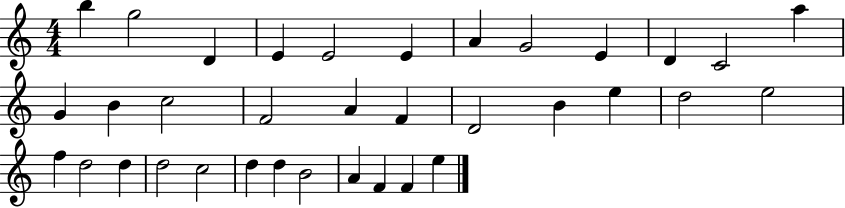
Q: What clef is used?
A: treble